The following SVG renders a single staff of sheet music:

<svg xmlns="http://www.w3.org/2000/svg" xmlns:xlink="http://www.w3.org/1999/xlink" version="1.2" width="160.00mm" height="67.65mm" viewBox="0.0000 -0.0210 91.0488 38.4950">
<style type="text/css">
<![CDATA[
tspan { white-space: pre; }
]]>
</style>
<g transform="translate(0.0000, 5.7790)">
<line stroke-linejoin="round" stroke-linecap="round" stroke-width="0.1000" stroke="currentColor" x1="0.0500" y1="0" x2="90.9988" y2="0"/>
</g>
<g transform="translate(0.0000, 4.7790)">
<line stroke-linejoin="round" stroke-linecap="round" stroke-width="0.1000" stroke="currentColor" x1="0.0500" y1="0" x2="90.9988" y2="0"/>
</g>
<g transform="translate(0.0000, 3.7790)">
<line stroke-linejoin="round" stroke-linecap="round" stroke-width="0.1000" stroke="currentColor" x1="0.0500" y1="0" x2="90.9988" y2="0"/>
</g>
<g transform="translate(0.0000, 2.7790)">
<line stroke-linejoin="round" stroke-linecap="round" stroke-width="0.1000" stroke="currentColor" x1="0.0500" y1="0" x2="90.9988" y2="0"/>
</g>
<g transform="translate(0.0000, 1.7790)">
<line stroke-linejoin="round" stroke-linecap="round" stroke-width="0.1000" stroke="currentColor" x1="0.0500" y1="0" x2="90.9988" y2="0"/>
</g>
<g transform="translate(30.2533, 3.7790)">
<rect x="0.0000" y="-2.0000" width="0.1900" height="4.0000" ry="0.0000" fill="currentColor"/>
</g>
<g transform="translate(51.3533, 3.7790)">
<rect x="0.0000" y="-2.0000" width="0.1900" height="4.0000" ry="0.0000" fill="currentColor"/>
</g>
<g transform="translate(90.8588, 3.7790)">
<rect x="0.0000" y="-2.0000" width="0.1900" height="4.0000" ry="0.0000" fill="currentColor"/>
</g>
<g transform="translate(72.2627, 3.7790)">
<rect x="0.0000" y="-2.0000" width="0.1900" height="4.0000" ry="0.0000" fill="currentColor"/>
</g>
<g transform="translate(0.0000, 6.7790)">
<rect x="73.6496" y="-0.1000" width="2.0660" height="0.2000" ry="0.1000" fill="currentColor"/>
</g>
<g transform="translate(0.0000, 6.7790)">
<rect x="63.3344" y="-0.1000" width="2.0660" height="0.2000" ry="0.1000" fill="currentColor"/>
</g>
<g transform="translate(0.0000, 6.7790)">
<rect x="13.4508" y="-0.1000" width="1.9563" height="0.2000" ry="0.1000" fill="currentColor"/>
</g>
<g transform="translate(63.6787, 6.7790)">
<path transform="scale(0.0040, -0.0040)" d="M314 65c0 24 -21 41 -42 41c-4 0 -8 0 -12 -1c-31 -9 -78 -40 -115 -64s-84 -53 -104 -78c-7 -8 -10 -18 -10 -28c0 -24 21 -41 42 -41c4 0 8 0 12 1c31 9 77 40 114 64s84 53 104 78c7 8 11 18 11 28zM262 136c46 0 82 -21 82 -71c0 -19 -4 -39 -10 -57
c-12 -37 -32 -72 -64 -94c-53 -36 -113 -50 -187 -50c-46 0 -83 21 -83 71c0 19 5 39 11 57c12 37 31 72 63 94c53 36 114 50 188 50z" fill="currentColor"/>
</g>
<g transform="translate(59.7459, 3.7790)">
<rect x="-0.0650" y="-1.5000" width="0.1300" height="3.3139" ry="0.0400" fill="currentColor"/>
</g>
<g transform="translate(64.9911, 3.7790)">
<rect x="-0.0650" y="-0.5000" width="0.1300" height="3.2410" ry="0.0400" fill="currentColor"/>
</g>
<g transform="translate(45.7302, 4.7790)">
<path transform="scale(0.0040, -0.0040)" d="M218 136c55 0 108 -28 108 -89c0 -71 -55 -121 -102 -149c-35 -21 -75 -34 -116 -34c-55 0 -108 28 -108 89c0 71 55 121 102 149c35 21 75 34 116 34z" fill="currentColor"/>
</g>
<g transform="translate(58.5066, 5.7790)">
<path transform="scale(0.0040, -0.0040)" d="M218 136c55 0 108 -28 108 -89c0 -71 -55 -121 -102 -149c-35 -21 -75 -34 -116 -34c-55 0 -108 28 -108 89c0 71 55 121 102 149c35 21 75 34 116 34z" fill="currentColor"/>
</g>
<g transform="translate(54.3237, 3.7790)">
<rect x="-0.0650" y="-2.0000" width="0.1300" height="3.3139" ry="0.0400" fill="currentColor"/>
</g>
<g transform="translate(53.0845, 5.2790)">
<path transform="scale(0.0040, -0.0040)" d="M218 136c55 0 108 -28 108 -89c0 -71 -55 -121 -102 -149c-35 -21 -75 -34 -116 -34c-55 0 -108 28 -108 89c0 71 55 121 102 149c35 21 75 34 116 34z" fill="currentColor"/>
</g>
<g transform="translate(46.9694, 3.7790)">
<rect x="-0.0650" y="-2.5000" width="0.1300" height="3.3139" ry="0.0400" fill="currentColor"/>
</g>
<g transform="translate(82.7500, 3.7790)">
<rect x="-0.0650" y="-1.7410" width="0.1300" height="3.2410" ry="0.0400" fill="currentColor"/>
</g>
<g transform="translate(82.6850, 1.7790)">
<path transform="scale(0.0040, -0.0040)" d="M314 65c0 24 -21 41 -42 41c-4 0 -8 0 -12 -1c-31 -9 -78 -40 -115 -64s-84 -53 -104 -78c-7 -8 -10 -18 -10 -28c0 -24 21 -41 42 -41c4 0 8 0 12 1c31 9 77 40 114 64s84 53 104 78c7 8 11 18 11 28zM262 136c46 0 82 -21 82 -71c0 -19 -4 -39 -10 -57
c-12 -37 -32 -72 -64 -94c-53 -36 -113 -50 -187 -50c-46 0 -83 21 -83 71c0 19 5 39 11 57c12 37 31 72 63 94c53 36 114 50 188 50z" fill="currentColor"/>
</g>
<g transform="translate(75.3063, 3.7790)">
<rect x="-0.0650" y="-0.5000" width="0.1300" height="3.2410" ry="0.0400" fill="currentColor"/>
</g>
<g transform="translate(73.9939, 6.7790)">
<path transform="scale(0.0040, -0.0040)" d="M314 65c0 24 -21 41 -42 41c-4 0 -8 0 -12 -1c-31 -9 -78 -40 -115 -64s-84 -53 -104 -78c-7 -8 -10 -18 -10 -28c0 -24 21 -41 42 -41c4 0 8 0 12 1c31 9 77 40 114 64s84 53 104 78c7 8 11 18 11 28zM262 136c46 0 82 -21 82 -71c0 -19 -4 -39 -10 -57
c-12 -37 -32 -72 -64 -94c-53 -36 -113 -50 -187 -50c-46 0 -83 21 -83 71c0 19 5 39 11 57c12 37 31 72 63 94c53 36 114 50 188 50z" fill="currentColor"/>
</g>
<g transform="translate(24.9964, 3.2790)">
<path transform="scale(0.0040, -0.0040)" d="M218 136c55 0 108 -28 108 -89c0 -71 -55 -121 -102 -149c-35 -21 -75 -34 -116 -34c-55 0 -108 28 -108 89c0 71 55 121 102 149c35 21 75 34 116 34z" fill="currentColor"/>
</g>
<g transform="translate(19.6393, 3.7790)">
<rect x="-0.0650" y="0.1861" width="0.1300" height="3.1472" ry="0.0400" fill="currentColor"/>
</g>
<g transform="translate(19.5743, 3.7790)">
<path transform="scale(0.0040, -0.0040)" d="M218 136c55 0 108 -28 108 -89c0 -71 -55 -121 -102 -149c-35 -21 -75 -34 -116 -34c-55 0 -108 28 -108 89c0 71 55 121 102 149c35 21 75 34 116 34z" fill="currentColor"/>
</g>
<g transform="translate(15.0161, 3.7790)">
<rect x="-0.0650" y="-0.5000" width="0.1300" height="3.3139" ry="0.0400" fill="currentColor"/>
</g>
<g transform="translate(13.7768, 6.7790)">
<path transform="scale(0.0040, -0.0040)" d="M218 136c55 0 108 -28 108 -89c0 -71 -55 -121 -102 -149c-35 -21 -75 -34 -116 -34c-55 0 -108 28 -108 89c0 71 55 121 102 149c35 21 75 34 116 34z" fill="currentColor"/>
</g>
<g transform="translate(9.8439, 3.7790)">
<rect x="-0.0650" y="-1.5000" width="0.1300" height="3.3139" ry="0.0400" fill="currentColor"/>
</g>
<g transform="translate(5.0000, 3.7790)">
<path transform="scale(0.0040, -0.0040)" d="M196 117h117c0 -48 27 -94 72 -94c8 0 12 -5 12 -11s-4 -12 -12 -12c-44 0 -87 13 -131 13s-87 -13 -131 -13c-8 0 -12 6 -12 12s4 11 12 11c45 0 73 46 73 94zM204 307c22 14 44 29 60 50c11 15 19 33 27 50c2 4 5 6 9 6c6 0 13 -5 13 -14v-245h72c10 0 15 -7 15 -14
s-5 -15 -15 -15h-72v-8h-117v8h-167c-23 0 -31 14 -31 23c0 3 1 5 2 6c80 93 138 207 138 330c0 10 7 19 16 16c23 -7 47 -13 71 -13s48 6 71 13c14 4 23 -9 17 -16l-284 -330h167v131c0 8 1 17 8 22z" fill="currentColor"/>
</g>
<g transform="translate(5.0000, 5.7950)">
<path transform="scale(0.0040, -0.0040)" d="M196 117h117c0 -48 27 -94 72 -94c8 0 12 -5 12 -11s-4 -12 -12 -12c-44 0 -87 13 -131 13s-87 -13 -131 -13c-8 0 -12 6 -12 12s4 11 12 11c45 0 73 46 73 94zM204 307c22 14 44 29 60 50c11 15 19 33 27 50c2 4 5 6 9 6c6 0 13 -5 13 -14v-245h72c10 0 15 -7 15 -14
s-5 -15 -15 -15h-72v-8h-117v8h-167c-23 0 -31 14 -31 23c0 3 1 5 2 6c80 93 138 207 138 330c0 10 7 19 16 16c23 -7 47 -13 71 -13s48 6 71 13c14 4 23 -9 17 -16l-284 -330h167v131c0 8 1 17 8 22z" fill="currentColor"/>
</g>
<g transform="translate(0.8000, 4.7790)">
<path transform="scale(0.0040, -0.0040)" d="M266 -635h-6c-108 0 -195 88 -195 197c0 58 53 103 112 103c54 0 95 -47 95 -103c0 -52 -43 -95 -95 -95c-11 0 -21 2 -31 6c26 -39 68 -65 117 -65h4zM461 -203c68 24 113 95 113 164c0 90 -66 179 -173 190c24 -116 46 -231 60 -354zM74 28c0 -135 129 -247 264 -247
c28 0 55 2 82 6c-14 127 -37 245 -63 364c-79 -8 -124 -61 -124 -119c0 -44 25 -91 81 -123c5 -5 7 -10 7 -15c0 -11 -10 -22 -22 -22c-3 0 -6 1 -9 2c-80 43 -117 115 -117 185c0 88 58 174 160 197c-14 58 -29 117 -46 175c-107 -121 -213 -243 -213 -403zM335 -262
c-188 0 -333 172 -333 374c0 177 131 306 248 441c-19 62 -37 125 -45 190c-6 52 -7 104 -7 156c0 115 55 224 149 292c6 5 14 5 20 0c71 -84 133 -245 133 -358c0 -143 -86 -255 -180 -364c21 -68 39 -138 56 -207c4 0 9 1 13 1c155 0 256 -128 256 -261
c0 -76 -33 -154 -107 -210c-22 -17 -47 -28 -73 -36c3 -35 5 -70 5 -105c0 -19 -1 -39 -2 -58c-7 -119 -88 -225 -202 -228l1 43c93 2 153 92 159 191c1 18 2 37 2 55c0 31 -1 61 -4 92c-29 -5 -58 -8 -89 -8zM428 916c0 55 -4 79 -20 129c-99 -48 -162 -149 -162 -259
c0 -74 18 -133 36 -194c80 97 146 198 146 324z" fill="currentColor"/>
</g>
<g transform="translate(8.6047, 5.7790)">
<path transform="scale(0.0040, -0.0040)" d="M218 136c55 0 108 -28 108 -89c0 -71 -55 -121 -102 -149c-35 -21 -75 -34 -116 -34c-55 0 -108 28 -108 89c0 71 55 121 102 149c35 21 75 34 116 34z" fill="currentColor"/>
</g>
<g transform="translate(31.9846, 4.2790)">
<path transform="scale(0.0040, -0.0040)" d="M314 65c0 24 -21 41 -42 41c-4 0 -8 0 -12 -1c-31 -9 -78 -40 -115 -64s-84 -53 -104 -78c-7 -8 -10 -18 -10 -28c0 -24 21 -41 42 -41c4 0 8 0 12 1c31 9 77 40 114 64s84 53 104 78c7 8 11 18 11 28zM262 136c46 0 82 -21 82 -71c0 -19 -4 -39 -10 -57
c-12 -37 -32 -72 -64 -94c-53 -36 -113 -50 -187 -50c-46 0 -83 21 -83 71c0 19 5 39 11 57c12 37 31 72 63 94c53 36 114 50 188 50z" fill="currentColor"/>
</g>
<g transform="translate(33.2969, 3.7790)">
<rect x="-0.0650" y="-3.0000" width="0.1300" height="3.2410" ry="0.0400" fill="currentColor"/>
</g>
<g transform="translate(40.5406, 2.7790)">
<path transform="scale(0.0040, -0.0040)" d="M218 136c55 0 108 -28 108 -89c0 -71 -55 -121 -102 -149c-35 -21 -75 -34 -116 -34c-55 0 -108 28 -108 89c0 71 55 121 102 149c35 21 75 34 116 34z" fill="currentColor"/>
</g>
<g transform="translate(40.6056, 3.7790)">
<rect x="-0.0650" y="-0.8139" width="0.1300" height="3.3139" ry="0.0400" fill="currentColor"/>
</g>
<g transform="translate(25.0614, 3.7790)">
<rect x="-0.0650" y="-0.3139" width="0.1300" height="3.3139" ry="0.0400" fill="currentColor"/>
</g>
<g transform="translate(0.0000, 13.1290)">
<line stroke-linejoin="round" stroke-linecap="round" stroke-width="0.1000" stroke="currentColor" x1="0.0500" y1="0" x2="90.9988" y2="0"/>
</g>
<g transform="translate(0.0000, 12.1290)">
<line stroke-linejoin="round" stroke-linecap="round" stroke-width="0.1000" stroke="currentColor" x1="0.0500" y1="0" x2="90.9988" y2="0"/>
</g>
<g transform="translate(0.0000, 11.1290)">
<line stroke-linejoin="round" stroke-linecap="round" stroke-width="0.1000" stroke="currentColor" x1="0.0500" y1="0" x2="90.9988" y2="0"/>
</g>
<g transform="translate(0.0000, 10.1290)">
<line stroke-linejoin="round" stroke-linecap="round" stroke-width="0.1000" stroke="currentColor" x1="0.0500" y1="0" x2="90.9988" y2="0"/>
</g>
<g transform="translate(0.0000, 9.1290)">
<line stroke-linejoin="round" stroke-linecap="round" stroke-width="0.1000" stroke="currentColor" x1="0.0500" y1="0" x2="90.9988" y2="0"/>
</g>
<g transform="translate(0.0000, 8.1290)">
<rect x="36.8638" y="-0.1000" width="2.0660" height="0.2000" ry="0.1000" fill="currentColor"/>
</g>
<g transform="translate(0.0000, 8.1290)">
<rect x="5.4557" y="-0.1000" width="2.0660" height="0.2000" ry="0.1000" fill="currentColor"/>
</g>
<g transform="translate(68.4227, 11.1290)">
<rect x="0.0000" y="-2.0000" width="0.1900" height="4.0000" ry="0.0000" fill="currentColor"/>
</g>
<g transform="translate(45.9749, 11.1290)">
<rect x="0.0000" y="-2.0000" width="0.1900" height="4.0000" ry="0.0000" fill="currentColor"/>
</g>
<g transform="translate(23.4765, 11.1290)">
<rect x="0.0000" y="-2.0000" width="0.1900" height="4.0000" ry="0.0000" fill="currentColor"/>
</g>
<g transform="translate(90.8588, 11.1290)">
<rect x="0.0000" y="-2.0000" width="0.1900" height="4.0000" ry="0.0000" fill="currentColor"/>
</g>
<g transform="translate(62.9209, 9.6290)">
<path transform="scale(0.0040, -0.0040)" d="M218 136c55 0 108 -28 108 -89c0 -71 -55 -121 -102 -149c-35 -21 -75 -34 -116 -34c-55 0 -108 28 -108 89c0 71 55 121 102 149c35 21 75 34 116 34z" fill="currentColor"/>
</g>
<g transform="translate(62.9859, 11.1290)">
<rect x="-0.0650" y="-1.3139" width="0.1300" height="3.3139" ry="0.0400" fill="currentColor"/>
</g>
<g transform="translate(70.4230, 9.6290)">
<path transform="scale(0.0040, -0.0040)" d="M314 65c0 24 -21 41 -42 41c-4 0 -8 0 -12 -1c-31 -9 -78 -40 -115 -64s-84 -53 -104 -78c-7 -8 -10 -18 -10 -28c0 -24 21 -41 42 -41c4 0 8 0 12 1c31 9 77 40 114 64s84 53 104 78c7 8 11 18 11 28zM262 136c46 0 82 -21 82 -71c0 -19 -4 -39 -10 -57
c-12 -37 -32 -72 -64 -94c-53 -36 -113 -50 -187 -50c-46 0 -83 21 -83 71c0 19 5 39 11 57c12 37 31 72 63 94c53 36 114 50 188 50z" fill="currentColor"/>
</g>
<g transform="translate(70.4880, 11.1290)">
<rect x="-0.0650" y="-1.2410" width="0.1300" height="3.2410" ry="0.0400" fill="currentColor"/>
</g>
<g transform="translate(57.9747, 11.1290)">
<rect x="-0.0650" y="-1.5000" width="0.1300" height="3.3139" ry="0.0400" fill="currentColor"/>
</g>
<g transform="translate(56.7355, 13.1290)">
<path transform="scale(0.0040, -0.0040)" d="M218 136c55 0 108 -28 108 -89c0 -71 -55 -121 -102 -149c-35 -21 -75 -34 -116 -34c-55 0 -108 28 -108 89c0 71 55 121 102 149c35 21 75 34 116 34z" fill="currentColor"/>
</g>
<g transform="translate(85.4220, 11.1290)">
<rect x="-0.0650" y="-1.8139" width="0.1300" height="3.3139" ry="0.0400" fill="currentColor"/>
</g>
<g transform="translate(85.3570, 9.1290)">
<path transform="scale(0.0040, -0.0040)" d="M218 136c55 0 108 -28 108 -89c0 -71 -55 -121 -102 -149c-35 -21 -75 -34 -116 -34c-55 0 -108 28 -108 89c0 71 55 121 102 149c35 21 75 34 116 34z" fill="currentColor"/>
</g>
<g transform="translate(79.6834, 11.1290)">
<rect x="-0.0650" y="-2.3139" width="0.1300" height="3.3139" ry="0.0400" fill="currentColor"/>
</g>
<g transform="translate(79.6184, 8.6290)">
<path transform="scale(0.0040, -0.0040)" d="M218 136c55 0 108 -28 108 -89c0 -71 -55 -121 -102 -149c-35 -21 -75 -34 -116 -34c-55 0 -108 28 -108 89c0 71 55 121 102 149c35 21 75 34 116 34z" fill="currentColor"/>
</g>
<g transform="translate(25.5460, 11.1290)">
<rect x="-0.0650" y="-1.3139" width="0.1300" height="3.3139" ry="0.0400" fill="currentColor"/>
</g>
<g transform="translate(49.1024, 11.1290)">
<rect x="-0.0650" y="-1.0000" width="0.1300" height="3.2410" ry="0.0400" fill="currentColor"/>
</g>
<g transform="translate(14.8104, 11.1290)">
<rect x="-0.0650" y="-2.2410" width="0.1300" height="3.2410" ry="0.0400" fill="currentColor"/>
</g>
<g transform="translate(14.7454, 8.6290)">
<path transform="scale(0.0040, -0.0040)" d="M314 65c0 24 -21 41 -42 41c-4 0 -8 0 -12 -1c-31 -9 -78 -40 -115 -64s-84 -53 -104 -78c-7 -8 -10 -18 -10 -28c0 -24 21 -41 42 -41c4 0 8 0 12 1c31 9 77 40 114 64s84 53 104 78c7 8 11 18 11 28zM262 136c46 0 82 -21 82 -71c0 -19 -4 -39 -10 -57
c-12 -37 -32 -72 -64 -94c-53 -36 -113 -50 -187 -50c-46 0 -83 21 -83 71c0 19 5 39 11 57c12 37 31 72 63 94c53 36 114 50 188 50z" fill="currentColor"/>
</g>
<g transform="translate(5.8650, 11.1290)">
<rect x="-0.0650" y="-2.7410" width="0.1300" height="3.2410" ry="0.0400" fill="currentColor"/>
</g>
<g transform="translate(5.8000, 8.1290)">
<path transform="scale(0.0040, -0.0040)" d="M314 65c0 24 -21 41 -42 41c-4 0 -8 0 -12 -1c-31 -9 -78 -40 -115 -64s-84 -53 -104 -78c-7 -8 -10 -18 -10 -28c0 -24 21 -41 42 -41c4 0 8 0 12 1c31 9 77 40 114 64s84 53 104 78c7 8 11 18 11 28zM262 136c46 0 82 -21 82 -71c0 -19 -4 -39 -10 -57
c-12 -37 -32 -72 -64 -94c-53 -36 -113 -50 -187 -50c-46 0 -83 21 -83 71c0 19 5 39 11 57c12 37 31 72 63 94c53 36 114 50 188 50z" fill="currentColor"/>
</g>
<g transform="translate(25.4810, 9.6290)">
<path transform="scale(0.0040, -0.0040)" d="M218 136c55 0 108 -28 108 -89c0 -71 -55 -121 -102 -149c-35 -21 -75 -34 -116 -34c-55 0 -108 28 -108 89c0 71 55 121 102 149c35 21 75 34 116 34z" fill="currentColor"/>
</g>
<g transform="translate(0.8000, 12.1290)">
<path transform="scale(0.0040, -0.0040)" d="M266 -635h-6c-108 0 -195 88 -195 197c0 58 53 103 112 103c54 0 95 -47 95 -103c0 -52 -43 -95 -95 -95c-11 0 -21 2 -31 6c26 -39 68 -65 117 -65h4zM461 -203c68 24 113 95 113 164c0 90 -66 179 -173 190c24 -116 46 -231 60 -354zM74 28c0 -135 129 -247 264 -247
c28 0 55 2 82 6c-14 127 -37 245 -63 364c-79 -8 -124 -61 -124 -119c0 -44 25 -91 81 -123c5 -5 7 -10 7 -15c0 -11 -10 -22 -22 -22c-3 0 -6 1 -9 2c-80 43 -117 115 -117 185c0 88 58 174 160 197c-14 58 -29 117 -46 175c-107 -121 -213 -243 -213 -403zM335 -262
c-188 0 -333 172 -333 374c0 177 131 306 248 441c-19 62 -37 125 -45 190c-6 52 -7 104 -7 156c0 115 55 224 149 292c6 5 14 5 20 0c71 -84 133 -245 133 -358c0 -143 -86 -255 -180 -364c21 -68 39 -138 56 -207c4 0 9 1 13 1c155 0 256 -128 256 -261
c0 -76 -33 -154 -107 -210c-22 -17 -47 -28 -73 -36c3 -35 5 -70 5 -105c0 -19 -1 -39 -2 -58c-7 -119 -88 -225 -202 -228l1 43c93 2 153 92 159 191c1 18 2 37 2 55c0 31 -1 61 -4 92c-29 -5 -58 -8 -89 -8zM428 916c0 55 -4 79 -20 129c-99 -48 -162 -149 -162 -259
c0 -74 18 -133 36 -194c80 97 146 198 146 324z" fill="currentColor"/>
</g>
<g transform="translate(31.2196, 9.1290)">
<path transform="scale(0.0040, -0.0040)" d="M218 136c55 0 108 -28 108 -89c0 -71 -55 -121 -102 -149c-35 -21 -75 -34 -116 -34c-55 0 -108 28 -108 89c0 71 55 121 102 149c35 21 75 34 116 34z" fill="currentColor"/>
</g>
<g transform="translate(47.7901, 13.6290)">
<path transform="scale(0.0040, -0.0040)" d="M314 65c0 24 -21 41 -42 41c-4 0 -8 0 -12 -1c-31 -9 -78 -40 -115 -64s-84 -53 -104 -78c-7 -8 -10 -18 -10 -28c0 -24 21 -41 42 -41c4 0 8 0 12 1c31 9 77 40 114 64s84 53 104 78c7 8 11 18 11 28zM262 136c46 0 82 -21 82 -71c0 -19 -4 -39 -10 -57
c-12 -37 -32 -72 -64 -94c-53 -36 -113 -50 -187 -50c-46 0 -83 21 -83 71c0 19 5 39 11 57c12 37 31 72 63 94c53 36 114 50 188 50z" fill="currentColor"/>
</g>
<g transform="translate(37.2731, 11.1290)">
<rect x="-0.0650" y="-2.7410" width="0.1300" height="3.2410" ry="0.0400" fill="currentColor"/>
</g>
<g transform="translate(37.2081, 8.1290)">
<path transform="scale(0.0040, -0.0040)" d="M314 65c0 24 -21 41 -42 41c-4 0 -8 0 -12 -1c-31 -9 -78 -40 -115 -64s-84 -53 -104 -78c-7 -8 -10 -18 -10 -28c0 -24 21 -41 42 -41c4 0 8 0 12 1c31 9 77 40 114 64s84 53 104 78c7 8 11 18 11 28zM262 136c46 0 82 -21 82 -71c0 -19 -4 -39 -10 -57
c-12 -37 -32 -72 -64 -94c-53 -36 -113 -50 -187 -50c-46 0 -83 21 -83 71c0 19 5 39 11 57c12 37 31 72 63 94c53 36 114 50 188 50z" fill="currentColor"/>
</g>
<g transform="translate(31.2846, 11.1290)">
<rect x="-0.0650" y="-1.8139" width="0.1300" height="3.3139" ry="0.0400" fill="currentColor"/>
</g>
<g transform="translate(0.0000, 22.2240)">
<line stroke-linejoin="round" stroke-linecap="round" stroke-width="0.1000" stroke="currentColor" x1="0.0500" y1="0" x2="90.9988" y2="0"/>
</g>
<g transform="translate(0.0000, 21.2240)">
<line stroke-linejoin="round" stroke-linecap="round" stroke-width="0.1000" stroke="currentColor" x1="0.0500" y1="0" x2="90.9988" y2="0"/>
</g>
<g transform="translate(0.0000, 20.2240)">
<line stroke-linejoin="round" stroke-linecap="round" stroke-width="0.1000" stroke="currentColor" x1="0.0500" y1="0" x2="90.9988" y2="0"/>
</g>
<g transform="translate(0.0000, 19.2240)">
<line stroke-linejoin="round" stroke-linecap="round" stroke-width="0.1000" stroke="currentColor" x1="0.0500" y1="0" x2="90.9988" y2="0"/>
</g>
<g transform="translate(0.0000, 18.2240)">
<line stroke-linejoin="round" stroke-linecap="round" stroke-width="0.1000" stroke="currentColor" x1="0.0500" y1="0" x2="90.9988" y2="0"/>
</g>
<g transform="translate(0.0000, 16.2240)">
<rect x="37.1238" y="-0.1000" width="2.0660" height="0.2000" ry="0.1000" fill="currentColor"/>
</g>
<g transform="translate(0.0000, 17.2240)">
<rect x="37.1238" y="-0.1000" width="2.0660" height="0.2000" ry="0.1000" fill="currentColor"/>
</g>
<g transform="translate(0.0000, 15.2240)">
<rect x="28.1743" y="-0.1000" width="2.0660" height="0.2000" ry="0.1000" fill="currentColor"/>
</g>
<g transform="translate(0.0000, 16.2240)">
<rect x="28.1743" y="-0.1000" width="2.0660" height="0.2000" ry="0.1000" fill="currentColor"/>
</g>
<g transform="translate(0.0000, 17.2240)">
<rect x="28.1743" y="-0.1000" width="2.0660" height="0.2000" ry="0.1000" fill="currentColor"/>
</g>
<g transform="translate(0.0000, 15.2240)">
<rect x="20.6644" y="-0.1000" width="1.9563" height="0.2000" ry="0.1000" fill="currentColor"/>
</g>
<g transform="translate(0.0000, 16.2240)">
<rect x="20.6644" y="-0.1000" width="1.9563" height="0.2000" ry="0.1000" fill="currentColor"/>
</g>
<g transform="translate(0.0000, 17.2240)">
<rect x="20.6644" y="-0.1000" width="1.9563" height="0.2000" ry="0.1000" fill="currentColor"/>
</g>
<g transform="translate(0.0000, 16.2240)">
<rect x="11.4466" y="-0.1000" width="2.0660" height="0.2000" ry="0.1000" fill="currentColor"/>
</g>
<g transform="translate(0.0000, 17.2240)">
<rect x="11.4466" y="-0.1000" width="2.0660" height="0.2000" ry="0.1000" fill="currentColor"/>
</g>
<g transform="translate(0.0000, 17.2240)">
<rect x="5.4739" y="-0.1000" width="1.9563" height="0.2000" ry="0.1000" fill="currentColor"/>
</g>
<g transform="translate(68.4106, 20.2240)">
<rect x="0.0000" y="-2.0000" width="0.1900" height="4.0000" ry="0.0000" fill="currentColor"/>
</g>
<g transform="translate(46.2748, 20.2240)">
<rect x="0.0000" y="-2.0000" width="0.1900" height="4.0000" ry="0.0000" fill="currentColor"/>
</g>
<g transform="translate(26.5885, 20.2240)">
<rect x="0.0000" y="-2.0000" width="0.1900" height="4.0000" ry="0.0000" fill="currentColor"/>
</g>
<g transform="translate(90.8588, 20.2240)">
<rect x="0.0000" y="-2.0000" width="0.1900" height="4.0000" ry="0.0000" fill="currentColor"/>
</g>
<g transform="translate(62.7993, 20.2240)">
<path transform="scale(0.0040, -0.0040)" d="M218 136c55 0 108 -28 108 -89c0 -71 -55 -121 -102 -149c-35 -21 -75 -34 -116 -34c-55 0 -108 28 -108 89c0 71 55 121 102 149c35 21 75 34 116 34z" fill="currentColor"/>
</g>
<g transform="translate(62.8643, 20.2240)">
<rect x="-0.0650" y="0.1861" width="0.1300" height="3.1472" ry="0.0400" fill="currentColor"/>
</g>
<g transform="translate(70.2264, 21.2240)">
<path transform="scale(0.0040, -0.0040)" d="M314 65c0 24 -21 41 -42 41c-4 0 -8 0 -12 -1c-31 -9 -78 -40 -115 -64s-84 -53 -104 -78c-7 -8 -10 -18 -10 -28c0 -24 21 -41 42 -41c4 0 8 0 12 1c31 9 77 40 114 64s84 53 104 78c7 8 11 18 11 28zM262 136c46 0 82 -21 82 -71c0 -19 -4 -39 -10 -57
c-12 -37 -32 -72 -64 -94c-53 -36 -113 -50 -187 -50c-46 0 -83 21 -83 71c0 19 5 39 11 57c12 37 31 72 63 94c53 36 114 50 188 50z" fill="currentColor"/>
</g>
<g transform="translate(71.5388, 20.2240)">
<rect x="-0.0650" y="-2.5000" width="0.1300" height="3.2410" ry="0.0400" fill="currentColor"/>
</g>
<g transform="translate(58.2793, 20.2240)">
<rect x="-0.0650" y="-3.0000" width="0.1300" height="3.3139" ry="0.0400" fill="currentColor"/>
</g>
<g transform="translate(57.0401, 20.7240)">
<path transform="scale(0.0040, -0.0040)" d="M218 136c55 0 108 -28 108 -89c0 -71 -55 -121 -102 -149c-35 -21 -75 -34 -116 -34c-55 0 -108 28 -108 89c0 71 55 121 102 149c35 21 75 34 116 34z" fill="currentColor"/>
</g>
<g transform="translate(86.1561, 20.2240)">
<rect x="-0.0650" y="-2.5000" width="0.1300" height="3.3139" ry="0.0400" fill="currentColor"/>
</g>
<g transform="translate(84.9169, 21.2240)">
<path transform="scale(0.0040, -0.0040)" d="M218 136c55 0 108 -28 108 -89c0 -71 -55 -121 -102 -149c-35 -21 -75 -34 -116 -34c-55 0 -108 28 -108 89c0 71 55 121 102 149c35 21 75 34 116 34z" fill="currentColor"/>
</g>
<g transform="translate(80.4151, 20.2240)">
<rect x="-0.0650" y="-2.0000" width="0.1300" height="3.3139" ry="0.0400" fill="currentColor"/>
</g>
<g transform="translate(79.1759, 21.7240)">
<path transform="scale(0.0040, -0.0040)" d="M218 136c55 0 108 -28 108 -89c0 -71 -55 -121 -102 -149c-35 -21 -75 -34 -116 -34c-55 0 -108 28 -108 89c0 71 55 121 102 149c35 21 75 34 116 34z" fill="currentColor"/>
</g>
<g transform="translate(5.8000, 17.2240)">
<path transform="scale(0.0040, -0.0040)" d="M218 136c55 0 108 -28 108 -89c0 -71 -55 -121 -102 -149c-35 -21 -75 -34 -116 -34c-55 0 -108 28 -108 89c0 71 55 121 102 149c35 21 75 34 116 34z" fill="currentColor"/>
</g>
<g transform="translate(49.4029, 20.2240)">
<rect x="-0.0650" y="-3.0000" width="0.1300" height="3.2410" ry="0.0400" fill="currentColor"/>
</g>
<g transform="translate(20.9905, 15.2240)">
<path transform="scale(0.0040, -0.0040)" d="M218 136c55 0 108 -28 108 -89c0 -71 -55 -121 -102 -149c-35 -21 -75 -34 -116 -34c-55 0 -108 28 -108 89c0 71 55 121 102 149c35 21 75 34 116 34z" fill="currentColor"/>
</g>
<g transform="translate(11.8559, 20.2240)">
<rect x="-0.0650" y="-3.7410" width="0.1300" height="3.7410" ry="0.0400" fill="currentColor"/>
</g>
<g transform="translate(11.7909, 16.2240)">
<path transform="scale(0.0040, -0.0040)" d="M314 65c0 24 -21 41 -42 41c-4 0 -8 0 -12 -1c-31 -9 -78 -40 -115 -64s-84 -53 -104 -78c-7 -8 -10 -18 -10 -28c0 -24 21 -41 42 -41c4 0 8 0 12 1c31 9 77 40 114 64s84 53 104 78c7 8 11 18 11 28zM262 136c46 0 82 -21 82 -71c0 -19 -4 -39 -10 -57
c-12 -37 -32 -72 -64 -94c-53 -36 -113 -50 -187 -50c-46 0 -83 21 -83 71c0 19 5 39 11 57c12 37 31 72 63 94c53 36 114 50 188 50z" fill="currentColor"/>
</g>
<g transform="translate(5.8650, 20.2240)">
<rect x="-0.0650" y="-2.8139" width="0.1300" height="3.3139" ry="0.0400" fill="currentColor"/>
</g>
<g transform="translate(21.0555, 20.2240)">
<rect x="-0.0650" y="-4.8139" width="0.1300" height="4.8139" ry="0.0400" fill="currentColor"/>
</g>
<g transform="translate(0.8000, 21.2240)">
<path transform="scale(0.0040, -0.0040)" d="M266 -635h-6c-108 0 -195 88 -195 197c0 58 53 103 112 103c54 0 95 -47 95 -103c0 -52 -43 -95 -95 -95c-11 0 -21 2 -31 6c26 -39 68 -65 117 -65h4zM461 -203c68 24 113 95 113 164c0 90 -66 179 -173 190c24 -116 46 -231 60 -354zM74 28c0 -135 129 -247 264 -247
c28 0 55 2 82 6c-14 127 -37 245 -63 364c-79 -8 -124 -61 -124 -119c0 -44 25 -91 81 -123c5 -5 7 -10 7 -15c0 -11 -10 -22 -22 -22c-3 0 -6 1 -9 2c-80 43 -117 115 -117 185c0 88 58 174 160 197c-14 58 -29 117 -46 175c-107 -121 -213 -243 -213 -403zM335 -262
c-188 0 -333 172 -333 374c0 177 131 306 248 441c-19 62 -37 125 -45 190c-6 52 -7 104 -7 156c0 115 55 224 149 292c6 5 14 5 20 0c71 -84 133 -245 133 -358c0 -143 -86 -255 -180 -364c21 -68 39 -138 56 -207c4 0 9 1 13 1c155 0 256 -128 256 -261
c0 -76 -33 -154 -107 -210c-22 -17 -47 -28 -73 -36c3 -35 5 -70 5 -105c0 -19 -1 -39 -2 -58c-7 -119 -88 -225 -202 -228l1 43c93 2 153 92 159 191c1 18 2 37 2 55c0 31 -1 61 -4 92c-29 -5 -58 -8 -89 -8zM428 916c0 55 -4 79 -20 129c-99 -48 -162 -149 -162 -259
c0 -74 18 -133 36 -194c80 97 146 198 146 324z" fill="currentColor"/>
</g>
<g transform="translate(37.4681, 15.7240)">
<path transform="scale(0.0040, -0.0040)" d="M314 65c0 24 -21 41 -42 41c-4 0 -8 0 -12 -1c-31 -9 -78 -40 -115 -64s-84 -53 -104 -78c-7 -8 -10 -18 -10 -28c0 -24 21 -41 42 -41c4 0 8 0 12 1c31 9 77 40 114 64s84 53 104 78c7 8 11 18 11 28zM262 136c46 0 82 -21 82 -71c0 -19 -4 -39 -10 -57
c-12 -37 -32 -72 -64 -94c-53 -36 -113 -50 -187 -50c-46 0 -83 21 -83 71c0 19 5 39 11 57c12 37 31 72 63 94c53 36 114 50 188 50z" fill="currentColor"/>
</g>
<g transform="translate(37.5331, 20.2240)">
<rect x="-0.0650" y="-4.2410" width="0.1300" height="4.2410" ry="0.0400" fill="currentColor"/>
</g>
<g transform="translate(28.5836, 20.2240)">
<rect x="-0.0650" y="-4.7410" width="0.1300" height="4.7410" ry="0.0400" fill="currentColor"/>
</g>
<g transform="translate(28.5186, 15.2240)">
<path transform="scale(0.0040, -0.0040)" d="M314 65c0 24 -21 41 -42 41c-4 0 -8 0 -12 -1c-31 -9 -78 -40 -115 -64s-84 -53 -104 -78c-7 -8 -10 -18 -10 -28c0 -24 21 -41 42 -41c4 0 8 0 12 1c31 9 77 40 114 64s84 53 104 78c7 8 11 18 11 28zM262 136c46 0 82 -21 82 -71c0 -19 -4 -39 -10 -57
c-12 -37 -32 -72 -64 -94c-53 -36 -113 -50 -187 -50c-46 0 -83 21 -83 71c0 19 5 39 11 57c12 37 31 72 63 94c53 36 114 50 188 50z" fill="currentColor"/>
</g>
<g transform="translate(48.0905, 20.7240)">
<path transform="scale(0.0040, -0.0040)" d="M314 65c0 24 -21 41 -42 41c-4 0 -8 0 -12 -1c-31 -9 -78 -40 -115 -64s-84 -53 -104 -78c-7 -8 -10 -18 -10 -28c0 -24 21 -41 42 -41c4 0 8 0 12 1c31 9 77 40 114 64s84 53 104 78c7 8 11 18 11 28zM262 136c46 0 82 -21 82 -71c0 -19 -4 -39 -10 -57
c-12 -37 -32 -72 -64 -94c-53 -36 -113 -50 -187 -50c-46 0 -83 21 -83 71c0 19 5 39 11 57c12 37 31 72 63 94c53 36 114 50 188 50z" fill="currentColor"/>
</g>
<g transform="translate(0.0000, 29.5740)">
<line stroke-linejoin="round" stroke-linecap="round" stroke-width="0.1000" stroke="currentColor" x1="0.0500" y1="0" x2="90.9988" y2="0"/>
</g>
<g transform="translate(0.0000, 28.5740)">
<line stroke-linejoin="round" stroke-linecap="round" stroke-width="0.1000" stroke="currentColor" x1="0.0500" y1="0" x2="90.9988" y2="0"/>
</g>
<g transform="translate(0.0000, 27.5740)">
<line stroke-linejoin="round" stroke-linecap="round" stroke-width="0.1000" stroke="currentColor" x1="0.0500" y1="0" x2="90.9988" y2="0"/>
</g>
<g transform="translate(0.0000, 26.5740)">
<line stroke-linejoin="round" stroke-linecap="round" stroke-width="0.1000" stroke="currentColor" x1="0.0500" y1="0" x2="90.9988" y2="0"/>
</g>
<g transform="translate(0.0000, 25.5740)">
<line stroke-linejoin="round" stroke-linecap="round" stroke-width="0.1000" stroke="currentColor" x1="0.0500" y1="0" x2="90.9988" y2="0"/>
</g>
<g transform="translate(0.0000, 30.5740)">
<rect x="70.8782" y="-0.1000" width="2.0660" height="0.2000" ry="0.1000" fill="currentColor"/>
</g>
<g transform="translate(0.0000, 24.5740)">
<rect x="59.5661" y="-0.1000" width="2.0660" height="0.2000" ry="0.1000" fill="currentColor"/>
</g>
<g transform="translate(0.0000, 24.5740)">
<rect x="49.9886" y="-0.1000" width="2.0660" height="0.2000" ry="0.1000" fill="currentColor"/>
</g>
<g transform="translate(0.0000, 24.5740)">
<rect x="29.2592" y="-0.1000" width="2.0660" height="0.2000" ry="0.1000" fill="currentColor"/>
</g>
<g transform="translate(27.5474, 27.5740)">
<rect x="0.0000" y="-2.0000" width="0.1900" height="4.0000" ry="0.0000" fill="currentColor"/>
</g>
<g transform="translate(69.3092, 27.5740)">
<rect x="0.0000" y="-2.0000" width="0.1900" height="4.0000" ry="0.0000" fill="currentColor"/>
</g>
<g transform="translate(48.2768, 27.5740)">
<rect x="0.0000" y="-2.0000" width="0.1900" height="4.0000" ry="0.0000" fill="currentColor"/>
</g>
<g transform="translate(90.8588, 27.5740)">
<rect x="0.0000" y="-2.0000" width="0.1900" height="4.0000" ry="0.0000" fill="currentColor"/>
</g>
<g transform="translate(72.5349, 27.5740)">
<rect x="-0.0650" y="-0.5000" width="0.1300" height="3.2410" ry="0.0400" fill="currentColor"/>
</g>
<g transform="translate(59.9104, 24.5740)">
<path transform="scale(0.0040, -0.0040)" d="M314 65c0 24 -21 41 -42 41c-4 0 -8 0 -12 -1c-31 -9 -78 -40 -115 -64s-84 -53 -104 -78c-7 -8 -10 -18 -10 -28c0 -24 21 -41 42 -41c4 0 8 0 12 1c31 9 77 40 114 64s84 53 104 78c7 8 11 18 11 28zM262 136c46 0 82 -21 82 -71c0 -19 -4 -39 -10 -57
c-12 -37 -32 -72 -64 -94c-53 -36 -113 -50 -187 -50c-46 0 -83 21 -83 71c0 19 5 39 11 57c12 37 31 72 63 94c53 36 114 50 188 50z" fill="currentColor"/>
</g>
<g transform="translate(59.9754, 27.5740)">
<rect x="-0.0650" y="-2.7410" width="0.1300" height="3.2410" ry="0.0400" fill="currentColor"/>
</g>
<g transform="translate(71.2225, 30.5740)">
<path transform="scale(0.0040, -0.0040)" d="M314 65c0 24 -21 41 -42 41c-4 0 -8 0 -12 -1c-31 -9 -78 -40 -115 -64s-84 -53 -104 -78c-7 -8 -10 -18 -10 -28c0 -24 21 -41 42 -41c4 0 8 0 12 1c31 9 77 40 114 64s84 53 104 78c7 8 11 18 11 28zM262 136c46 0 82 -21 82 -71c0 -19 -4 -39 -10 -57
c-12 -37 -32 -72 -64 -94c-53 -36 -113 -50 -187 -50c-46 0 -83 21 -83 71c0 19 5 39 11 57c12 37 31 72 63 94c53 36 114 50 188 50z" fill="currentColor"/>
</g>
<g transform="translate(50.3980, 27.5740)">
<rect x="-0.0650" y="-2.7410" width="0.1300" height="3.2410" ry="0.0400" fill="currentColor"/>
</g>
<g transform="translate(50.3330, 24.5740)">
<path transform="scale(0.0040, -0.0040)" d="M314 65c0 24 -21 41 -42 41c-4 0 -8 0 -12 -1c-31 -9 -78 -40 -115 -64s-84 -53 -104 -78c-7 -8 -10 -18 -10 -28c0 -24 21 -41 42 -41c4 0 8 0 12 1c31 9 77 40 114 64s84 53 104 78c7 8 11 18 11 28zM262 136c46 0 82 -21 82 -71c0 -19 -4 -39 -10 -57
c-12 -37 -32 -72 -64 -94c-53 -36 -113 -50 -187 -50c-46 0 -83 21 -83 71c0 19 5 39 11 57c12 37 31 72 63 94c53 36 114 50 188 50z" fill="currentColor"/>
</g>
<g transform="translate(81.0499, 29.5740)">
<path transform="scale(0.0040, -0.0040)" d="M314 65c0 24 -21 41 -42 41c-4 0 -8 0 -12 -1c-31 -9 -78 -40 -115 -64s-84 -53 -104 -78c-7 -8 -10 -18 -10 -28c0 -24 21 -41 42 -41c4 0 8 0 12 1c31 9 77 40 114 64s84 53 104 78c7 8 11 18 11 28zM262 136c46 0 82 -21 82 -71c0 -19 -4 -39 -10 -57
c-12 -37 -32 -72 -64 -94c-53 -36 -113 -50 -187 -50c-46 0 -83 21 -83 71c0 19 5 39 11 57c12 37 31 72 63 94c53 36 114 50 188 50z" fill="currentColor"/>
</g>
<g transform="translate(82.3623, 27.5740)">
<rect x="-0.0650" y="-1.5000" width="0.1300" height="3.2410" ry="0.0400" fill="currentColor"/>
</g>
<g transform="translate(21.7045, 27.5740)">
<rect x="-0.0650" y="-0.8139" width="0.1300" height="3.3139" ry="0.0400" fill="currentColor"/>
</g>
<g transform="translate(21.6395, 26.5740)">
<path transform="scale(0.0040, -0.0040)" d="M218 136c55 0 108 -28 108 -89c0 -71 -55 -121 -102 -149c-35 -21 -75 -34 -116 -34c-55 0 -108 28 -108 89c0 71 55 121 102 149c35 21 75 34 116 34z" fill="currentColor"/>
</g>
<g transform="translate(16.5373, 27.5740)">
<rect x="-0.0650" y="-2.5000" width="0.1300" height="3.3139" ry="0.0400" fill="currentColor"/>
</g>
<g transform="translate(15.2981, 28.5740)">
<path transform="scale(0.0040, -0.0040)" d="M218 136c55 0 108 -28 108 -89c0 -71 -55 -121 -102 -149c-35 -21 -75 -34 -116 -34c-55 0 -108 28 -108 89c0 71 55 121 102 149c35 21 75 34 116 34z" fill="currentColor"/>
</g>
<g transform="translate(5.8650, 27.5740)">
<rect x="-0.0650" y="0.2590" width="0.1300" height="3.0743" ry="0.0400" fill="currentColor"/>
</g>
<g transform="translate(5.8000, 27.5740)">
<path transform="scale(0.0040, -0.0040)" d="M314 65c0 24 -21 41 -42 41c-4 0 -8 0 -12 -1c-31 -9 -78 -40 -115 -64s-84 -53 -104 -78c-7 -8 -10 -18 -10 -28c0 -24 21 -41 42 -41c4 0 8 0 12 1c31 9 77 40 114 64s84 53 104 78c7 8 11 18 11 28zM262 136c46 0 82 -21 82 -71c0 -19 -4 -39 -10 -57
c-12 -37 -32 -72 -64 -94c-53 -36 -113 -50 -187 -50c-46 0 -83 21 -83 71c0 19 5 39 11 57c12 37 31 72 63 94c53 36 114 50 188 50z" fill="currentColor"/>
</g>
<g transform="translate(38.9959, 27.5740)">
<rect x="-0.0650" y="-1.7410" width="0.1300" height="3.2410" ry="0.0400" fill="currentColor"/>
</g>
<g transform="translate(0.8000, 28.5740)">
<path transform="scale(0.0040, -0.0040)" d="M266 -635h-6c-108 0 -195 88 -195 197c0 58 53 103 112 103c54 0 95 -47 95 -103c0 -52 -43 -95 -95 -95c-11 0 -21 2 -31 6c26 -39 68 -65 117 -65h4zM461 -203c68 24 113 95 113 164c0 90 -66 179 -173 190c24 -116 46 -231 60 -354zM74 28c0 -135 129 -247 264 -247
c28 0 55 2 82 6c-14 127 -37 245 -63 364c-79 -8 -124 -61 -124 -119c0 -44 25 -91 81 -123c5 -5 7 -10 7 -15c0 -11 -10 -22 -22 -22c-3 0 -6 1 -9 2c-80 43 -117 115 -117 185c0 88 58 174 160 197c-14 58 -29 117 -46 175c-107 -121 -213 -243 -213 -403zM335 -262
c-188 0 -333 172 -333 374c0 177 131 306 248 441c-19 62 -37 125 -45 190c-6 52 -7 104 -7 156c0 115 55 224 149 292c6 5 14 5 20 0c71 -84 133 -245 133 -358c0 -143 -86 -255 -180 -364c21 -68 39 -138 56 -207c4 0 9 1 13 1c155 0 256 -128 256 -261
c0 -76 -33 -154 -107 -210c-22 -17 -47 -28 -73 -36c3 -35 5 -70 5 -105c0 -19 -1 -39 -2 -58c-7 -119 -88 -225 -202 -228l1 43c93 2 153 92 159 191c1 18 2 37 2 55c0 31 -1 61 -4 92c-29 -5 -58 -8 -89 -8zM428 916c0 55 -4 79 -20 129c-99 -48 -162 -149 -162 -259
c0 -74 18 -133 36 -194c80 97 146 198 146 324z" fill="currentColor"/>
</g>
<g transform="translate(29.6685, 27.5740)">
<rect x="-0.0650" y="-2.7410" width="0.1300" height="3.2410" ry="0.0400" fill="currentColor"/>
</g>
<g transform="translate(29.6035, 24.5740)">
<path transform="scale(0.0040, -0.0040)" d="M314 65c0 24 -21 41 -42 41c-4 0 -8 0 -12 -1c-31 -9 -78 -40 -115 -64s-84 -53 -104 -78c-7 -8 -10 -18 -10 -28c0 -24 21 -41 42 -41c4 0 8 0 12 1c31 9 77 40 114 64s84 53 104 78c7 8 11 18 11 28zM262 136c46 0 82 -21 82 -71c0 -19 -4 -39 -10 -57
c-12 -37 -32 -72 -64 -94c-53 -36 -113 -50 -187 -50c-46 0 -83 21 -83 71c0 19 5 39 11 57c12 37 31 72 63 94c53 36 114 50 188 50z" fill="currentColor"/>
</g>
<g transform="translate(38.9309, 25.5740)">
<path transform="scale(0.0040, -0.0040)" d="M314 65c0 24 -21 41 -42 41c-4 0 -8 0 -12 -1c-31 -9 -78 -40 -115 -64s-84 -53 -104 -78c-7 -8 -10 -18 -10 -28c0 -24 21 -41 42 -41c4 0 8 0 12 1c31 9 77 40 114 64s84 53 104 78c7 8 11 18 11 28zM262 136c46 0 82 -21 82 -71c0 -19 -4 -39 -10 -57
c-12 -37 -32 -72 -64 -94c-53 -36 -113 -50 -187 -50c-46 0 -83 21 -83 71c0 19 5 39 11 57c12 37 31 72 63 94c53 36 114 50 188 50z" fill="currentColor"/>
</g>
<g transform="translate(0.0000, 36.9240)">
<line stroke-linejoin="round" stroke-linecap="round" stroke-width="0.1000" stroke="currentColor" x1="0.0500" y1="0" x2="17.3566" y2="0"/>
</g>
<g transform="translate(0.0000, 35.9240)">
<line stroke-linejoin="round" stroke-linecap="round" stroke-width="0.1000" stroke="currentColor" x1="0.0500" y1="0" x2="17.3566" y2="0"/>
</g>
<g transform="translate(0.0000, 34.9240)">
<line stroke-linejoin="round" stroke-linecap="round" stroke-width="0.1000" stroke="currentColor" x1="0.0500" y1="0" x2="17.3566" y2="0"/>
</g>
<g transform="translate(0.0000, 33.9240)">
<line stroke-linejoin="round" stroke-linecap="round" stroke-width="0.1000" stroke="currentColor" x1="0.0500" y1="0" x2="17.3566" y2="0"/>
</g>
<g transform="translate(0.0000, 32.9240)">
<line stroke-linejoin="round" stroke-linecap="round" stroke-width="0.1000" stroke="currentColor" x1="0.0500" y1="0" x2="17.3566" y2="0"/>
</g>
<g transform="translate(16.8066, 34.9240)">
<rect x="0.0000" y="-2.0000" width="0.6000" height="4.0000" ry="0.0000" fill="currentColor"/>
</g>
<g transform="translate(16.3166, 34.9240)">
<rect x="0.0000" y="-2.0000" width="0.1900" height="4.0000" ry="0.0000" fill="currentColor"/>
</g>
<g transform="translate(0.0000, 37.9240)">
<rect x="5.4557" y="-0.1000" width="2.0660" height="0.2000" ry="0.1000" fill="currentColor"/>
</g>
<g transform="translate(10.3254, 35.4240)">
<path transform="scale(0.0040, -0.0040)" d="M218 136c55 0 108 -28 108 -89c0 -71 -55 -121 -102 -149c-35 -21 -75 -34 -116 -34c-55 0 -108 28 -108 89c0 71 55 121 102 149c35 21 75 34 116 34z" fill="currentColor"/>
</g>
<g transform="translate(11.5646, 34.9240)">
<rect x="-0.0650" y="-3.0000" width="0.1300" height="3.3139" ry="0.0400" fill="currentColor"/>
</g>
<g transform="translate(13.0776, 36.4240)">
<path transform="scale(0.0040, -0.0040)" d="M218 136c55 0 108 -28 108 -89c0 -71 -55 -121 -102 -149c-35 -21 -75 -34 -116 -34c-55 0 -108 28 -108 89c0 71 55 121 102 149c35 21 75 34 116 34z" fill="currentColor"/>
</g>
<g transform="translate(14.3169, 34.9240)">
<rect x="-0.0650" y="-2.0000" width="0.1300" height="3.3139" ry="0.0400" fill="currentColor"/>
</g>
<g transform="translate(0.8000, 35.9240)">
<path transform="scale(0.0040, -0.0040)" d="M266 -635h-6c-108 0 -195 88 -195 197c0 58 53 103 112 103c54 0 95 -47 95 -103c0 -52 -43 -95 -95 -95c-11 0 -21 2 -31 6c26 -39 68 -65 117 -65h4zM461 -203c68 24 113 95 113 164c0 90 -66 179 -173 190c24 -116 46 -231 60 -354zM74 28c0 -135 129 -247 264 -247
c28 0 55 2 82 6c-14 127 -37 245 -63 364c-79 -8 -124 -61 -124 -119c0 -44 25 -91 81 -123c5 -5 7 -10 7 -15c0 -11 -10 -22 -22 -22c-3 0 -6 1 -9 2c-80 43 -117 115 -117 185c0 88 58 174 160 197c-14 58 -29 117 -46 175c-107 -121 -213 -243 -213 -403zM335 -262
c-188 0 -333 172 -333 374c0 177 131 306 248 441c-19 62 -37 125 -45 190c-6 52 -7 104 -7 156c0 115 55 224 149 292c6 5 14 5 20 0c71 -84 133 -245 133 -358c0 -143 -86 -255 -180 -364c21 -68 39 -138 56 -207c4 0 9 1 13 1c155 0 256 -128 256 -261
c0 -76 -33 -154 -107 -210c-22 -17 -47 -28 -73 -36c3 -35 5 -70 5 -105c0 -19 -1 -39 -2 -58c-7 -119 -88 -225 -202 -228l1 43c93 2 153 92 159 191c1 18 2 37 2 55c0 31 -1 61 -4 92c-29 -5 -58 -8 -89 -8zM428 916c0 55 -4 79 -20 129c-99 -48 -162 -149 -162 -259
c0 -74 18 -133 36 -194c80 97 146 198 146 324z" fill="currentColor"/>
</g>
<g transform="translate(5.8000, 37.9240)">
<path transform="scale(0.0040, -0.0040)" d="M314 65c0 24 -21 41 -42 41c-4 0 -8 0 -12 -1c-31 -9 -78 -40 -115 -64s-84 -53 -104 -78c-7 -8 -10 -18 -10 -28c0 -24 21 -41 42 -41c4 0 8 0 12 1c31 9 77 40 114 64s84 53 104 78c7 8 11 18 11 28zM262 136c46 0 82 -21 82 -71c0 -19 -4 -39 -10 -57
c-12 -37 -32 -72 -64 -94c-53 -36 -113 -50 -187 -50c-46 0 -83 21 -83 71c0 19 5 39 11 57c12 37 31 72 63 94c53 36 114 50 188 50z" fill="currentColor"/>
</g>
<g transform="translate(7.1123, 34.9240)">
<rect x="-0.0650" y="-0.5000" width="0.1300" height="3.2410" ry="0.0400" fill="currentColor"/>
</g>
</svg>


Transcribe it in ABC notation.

X:1
T:
M:4/4
L:1/8
K:C
E2 C2 B2 c2 | A4 d2 G2 | F2 E2 C4 | C4 f4 |
a4 g4 | e2 f2 a4 | D4 E2 e2 | e4 g2 f2 |
a2 c'4 e'2 | e'4 d'4 | A4 A2 B2 | G4 F2 G2 |
B4 G2 d2 | a4 f4 | a4 a4 | C4 E4 |
C4 A2 F2 |]